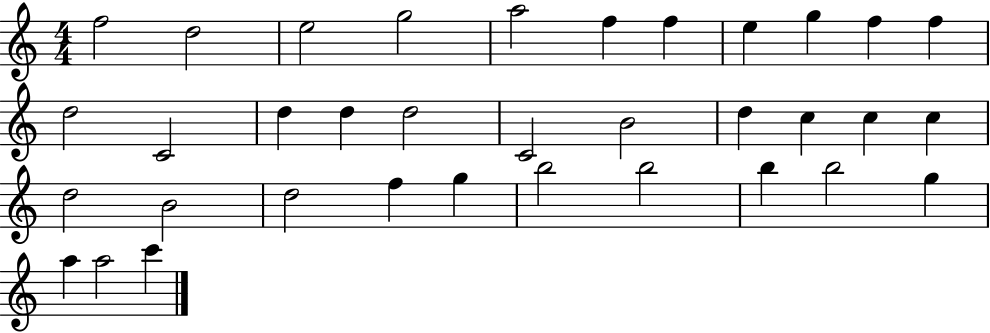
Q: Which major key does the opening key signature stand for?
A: C major